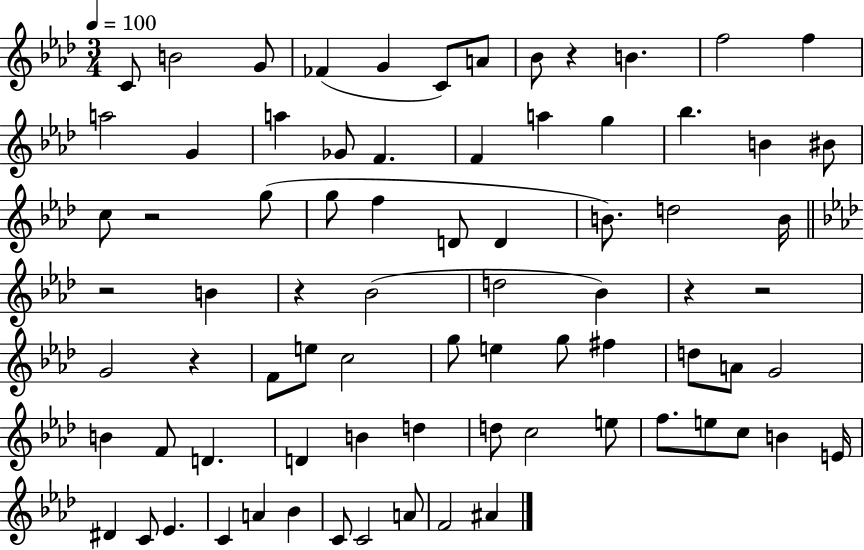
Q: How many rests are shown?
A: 7